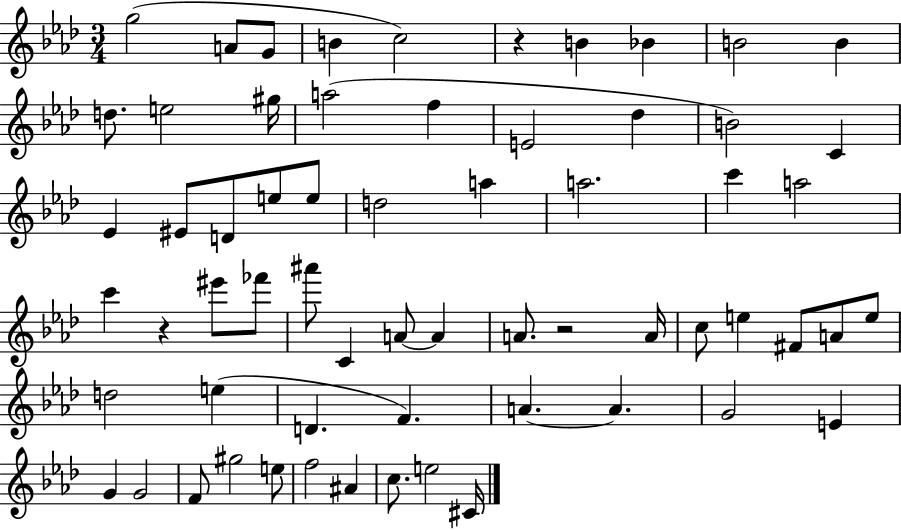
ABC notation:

X:1
T:
M:3/4
L:1/8
K:Ab
(g4 =A G | =B2 c4) | z2 =B2 _B2 | =B4 =B2 |
=d3/2 =e4 ^g/2 | (=a4 f2 | =E4 d2 | =B4) C2 |
E2 ^E =D =e =e | =d4 =a2 | =a6 | c'2 =a4 |
c'2 z2 ^e' _f' | ^a' C2 =A- =A2 | =A3/2 z4 =A/2 | c =e2 ^F =A =e |
=d4 (=e2 | =D3 F3) | =A3- =A3 | G4 =E2 |
G2 G4 | F ^g4 =e | f4 ^A2 | c3/2 =e4 ^C/2 |]